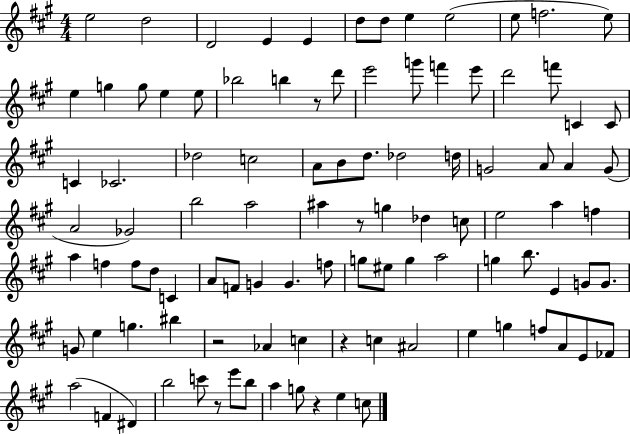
X:1
T:
M:4/4
L:1/8
K:A
e4 d4 | D4 E2 E2 | d d e2 (e4 | e =f6 e) |
e2 =g2 =g e2 e | _b4 =b2 z d' | e'4 =g' =f'2 e' | d'4 =f' =C2 =C |
=C2 _C6 | _d4 =c4 | A B d3/2 _d4 =d/2 | =G4 A A2 (=G |
A4 _G4) | b4 a4 | ^a2 z =g2 _d2 =c | e4 a2 =f2 |
a2 =f2 =f d =C2 | A =F =G2 =G3 =f | =g ^e =g2 a4 | =g2 b3/2 E2 =G =G3/2 |
=G e2 =g3 ^b2 | z4 _A2 =c2 | z2 =c2 ^A4 | e2 =g2 =f A E _F |
(a4 =F2 ^D2) | b4 =c' z e' b | a2 =g z2 e2 =c |]